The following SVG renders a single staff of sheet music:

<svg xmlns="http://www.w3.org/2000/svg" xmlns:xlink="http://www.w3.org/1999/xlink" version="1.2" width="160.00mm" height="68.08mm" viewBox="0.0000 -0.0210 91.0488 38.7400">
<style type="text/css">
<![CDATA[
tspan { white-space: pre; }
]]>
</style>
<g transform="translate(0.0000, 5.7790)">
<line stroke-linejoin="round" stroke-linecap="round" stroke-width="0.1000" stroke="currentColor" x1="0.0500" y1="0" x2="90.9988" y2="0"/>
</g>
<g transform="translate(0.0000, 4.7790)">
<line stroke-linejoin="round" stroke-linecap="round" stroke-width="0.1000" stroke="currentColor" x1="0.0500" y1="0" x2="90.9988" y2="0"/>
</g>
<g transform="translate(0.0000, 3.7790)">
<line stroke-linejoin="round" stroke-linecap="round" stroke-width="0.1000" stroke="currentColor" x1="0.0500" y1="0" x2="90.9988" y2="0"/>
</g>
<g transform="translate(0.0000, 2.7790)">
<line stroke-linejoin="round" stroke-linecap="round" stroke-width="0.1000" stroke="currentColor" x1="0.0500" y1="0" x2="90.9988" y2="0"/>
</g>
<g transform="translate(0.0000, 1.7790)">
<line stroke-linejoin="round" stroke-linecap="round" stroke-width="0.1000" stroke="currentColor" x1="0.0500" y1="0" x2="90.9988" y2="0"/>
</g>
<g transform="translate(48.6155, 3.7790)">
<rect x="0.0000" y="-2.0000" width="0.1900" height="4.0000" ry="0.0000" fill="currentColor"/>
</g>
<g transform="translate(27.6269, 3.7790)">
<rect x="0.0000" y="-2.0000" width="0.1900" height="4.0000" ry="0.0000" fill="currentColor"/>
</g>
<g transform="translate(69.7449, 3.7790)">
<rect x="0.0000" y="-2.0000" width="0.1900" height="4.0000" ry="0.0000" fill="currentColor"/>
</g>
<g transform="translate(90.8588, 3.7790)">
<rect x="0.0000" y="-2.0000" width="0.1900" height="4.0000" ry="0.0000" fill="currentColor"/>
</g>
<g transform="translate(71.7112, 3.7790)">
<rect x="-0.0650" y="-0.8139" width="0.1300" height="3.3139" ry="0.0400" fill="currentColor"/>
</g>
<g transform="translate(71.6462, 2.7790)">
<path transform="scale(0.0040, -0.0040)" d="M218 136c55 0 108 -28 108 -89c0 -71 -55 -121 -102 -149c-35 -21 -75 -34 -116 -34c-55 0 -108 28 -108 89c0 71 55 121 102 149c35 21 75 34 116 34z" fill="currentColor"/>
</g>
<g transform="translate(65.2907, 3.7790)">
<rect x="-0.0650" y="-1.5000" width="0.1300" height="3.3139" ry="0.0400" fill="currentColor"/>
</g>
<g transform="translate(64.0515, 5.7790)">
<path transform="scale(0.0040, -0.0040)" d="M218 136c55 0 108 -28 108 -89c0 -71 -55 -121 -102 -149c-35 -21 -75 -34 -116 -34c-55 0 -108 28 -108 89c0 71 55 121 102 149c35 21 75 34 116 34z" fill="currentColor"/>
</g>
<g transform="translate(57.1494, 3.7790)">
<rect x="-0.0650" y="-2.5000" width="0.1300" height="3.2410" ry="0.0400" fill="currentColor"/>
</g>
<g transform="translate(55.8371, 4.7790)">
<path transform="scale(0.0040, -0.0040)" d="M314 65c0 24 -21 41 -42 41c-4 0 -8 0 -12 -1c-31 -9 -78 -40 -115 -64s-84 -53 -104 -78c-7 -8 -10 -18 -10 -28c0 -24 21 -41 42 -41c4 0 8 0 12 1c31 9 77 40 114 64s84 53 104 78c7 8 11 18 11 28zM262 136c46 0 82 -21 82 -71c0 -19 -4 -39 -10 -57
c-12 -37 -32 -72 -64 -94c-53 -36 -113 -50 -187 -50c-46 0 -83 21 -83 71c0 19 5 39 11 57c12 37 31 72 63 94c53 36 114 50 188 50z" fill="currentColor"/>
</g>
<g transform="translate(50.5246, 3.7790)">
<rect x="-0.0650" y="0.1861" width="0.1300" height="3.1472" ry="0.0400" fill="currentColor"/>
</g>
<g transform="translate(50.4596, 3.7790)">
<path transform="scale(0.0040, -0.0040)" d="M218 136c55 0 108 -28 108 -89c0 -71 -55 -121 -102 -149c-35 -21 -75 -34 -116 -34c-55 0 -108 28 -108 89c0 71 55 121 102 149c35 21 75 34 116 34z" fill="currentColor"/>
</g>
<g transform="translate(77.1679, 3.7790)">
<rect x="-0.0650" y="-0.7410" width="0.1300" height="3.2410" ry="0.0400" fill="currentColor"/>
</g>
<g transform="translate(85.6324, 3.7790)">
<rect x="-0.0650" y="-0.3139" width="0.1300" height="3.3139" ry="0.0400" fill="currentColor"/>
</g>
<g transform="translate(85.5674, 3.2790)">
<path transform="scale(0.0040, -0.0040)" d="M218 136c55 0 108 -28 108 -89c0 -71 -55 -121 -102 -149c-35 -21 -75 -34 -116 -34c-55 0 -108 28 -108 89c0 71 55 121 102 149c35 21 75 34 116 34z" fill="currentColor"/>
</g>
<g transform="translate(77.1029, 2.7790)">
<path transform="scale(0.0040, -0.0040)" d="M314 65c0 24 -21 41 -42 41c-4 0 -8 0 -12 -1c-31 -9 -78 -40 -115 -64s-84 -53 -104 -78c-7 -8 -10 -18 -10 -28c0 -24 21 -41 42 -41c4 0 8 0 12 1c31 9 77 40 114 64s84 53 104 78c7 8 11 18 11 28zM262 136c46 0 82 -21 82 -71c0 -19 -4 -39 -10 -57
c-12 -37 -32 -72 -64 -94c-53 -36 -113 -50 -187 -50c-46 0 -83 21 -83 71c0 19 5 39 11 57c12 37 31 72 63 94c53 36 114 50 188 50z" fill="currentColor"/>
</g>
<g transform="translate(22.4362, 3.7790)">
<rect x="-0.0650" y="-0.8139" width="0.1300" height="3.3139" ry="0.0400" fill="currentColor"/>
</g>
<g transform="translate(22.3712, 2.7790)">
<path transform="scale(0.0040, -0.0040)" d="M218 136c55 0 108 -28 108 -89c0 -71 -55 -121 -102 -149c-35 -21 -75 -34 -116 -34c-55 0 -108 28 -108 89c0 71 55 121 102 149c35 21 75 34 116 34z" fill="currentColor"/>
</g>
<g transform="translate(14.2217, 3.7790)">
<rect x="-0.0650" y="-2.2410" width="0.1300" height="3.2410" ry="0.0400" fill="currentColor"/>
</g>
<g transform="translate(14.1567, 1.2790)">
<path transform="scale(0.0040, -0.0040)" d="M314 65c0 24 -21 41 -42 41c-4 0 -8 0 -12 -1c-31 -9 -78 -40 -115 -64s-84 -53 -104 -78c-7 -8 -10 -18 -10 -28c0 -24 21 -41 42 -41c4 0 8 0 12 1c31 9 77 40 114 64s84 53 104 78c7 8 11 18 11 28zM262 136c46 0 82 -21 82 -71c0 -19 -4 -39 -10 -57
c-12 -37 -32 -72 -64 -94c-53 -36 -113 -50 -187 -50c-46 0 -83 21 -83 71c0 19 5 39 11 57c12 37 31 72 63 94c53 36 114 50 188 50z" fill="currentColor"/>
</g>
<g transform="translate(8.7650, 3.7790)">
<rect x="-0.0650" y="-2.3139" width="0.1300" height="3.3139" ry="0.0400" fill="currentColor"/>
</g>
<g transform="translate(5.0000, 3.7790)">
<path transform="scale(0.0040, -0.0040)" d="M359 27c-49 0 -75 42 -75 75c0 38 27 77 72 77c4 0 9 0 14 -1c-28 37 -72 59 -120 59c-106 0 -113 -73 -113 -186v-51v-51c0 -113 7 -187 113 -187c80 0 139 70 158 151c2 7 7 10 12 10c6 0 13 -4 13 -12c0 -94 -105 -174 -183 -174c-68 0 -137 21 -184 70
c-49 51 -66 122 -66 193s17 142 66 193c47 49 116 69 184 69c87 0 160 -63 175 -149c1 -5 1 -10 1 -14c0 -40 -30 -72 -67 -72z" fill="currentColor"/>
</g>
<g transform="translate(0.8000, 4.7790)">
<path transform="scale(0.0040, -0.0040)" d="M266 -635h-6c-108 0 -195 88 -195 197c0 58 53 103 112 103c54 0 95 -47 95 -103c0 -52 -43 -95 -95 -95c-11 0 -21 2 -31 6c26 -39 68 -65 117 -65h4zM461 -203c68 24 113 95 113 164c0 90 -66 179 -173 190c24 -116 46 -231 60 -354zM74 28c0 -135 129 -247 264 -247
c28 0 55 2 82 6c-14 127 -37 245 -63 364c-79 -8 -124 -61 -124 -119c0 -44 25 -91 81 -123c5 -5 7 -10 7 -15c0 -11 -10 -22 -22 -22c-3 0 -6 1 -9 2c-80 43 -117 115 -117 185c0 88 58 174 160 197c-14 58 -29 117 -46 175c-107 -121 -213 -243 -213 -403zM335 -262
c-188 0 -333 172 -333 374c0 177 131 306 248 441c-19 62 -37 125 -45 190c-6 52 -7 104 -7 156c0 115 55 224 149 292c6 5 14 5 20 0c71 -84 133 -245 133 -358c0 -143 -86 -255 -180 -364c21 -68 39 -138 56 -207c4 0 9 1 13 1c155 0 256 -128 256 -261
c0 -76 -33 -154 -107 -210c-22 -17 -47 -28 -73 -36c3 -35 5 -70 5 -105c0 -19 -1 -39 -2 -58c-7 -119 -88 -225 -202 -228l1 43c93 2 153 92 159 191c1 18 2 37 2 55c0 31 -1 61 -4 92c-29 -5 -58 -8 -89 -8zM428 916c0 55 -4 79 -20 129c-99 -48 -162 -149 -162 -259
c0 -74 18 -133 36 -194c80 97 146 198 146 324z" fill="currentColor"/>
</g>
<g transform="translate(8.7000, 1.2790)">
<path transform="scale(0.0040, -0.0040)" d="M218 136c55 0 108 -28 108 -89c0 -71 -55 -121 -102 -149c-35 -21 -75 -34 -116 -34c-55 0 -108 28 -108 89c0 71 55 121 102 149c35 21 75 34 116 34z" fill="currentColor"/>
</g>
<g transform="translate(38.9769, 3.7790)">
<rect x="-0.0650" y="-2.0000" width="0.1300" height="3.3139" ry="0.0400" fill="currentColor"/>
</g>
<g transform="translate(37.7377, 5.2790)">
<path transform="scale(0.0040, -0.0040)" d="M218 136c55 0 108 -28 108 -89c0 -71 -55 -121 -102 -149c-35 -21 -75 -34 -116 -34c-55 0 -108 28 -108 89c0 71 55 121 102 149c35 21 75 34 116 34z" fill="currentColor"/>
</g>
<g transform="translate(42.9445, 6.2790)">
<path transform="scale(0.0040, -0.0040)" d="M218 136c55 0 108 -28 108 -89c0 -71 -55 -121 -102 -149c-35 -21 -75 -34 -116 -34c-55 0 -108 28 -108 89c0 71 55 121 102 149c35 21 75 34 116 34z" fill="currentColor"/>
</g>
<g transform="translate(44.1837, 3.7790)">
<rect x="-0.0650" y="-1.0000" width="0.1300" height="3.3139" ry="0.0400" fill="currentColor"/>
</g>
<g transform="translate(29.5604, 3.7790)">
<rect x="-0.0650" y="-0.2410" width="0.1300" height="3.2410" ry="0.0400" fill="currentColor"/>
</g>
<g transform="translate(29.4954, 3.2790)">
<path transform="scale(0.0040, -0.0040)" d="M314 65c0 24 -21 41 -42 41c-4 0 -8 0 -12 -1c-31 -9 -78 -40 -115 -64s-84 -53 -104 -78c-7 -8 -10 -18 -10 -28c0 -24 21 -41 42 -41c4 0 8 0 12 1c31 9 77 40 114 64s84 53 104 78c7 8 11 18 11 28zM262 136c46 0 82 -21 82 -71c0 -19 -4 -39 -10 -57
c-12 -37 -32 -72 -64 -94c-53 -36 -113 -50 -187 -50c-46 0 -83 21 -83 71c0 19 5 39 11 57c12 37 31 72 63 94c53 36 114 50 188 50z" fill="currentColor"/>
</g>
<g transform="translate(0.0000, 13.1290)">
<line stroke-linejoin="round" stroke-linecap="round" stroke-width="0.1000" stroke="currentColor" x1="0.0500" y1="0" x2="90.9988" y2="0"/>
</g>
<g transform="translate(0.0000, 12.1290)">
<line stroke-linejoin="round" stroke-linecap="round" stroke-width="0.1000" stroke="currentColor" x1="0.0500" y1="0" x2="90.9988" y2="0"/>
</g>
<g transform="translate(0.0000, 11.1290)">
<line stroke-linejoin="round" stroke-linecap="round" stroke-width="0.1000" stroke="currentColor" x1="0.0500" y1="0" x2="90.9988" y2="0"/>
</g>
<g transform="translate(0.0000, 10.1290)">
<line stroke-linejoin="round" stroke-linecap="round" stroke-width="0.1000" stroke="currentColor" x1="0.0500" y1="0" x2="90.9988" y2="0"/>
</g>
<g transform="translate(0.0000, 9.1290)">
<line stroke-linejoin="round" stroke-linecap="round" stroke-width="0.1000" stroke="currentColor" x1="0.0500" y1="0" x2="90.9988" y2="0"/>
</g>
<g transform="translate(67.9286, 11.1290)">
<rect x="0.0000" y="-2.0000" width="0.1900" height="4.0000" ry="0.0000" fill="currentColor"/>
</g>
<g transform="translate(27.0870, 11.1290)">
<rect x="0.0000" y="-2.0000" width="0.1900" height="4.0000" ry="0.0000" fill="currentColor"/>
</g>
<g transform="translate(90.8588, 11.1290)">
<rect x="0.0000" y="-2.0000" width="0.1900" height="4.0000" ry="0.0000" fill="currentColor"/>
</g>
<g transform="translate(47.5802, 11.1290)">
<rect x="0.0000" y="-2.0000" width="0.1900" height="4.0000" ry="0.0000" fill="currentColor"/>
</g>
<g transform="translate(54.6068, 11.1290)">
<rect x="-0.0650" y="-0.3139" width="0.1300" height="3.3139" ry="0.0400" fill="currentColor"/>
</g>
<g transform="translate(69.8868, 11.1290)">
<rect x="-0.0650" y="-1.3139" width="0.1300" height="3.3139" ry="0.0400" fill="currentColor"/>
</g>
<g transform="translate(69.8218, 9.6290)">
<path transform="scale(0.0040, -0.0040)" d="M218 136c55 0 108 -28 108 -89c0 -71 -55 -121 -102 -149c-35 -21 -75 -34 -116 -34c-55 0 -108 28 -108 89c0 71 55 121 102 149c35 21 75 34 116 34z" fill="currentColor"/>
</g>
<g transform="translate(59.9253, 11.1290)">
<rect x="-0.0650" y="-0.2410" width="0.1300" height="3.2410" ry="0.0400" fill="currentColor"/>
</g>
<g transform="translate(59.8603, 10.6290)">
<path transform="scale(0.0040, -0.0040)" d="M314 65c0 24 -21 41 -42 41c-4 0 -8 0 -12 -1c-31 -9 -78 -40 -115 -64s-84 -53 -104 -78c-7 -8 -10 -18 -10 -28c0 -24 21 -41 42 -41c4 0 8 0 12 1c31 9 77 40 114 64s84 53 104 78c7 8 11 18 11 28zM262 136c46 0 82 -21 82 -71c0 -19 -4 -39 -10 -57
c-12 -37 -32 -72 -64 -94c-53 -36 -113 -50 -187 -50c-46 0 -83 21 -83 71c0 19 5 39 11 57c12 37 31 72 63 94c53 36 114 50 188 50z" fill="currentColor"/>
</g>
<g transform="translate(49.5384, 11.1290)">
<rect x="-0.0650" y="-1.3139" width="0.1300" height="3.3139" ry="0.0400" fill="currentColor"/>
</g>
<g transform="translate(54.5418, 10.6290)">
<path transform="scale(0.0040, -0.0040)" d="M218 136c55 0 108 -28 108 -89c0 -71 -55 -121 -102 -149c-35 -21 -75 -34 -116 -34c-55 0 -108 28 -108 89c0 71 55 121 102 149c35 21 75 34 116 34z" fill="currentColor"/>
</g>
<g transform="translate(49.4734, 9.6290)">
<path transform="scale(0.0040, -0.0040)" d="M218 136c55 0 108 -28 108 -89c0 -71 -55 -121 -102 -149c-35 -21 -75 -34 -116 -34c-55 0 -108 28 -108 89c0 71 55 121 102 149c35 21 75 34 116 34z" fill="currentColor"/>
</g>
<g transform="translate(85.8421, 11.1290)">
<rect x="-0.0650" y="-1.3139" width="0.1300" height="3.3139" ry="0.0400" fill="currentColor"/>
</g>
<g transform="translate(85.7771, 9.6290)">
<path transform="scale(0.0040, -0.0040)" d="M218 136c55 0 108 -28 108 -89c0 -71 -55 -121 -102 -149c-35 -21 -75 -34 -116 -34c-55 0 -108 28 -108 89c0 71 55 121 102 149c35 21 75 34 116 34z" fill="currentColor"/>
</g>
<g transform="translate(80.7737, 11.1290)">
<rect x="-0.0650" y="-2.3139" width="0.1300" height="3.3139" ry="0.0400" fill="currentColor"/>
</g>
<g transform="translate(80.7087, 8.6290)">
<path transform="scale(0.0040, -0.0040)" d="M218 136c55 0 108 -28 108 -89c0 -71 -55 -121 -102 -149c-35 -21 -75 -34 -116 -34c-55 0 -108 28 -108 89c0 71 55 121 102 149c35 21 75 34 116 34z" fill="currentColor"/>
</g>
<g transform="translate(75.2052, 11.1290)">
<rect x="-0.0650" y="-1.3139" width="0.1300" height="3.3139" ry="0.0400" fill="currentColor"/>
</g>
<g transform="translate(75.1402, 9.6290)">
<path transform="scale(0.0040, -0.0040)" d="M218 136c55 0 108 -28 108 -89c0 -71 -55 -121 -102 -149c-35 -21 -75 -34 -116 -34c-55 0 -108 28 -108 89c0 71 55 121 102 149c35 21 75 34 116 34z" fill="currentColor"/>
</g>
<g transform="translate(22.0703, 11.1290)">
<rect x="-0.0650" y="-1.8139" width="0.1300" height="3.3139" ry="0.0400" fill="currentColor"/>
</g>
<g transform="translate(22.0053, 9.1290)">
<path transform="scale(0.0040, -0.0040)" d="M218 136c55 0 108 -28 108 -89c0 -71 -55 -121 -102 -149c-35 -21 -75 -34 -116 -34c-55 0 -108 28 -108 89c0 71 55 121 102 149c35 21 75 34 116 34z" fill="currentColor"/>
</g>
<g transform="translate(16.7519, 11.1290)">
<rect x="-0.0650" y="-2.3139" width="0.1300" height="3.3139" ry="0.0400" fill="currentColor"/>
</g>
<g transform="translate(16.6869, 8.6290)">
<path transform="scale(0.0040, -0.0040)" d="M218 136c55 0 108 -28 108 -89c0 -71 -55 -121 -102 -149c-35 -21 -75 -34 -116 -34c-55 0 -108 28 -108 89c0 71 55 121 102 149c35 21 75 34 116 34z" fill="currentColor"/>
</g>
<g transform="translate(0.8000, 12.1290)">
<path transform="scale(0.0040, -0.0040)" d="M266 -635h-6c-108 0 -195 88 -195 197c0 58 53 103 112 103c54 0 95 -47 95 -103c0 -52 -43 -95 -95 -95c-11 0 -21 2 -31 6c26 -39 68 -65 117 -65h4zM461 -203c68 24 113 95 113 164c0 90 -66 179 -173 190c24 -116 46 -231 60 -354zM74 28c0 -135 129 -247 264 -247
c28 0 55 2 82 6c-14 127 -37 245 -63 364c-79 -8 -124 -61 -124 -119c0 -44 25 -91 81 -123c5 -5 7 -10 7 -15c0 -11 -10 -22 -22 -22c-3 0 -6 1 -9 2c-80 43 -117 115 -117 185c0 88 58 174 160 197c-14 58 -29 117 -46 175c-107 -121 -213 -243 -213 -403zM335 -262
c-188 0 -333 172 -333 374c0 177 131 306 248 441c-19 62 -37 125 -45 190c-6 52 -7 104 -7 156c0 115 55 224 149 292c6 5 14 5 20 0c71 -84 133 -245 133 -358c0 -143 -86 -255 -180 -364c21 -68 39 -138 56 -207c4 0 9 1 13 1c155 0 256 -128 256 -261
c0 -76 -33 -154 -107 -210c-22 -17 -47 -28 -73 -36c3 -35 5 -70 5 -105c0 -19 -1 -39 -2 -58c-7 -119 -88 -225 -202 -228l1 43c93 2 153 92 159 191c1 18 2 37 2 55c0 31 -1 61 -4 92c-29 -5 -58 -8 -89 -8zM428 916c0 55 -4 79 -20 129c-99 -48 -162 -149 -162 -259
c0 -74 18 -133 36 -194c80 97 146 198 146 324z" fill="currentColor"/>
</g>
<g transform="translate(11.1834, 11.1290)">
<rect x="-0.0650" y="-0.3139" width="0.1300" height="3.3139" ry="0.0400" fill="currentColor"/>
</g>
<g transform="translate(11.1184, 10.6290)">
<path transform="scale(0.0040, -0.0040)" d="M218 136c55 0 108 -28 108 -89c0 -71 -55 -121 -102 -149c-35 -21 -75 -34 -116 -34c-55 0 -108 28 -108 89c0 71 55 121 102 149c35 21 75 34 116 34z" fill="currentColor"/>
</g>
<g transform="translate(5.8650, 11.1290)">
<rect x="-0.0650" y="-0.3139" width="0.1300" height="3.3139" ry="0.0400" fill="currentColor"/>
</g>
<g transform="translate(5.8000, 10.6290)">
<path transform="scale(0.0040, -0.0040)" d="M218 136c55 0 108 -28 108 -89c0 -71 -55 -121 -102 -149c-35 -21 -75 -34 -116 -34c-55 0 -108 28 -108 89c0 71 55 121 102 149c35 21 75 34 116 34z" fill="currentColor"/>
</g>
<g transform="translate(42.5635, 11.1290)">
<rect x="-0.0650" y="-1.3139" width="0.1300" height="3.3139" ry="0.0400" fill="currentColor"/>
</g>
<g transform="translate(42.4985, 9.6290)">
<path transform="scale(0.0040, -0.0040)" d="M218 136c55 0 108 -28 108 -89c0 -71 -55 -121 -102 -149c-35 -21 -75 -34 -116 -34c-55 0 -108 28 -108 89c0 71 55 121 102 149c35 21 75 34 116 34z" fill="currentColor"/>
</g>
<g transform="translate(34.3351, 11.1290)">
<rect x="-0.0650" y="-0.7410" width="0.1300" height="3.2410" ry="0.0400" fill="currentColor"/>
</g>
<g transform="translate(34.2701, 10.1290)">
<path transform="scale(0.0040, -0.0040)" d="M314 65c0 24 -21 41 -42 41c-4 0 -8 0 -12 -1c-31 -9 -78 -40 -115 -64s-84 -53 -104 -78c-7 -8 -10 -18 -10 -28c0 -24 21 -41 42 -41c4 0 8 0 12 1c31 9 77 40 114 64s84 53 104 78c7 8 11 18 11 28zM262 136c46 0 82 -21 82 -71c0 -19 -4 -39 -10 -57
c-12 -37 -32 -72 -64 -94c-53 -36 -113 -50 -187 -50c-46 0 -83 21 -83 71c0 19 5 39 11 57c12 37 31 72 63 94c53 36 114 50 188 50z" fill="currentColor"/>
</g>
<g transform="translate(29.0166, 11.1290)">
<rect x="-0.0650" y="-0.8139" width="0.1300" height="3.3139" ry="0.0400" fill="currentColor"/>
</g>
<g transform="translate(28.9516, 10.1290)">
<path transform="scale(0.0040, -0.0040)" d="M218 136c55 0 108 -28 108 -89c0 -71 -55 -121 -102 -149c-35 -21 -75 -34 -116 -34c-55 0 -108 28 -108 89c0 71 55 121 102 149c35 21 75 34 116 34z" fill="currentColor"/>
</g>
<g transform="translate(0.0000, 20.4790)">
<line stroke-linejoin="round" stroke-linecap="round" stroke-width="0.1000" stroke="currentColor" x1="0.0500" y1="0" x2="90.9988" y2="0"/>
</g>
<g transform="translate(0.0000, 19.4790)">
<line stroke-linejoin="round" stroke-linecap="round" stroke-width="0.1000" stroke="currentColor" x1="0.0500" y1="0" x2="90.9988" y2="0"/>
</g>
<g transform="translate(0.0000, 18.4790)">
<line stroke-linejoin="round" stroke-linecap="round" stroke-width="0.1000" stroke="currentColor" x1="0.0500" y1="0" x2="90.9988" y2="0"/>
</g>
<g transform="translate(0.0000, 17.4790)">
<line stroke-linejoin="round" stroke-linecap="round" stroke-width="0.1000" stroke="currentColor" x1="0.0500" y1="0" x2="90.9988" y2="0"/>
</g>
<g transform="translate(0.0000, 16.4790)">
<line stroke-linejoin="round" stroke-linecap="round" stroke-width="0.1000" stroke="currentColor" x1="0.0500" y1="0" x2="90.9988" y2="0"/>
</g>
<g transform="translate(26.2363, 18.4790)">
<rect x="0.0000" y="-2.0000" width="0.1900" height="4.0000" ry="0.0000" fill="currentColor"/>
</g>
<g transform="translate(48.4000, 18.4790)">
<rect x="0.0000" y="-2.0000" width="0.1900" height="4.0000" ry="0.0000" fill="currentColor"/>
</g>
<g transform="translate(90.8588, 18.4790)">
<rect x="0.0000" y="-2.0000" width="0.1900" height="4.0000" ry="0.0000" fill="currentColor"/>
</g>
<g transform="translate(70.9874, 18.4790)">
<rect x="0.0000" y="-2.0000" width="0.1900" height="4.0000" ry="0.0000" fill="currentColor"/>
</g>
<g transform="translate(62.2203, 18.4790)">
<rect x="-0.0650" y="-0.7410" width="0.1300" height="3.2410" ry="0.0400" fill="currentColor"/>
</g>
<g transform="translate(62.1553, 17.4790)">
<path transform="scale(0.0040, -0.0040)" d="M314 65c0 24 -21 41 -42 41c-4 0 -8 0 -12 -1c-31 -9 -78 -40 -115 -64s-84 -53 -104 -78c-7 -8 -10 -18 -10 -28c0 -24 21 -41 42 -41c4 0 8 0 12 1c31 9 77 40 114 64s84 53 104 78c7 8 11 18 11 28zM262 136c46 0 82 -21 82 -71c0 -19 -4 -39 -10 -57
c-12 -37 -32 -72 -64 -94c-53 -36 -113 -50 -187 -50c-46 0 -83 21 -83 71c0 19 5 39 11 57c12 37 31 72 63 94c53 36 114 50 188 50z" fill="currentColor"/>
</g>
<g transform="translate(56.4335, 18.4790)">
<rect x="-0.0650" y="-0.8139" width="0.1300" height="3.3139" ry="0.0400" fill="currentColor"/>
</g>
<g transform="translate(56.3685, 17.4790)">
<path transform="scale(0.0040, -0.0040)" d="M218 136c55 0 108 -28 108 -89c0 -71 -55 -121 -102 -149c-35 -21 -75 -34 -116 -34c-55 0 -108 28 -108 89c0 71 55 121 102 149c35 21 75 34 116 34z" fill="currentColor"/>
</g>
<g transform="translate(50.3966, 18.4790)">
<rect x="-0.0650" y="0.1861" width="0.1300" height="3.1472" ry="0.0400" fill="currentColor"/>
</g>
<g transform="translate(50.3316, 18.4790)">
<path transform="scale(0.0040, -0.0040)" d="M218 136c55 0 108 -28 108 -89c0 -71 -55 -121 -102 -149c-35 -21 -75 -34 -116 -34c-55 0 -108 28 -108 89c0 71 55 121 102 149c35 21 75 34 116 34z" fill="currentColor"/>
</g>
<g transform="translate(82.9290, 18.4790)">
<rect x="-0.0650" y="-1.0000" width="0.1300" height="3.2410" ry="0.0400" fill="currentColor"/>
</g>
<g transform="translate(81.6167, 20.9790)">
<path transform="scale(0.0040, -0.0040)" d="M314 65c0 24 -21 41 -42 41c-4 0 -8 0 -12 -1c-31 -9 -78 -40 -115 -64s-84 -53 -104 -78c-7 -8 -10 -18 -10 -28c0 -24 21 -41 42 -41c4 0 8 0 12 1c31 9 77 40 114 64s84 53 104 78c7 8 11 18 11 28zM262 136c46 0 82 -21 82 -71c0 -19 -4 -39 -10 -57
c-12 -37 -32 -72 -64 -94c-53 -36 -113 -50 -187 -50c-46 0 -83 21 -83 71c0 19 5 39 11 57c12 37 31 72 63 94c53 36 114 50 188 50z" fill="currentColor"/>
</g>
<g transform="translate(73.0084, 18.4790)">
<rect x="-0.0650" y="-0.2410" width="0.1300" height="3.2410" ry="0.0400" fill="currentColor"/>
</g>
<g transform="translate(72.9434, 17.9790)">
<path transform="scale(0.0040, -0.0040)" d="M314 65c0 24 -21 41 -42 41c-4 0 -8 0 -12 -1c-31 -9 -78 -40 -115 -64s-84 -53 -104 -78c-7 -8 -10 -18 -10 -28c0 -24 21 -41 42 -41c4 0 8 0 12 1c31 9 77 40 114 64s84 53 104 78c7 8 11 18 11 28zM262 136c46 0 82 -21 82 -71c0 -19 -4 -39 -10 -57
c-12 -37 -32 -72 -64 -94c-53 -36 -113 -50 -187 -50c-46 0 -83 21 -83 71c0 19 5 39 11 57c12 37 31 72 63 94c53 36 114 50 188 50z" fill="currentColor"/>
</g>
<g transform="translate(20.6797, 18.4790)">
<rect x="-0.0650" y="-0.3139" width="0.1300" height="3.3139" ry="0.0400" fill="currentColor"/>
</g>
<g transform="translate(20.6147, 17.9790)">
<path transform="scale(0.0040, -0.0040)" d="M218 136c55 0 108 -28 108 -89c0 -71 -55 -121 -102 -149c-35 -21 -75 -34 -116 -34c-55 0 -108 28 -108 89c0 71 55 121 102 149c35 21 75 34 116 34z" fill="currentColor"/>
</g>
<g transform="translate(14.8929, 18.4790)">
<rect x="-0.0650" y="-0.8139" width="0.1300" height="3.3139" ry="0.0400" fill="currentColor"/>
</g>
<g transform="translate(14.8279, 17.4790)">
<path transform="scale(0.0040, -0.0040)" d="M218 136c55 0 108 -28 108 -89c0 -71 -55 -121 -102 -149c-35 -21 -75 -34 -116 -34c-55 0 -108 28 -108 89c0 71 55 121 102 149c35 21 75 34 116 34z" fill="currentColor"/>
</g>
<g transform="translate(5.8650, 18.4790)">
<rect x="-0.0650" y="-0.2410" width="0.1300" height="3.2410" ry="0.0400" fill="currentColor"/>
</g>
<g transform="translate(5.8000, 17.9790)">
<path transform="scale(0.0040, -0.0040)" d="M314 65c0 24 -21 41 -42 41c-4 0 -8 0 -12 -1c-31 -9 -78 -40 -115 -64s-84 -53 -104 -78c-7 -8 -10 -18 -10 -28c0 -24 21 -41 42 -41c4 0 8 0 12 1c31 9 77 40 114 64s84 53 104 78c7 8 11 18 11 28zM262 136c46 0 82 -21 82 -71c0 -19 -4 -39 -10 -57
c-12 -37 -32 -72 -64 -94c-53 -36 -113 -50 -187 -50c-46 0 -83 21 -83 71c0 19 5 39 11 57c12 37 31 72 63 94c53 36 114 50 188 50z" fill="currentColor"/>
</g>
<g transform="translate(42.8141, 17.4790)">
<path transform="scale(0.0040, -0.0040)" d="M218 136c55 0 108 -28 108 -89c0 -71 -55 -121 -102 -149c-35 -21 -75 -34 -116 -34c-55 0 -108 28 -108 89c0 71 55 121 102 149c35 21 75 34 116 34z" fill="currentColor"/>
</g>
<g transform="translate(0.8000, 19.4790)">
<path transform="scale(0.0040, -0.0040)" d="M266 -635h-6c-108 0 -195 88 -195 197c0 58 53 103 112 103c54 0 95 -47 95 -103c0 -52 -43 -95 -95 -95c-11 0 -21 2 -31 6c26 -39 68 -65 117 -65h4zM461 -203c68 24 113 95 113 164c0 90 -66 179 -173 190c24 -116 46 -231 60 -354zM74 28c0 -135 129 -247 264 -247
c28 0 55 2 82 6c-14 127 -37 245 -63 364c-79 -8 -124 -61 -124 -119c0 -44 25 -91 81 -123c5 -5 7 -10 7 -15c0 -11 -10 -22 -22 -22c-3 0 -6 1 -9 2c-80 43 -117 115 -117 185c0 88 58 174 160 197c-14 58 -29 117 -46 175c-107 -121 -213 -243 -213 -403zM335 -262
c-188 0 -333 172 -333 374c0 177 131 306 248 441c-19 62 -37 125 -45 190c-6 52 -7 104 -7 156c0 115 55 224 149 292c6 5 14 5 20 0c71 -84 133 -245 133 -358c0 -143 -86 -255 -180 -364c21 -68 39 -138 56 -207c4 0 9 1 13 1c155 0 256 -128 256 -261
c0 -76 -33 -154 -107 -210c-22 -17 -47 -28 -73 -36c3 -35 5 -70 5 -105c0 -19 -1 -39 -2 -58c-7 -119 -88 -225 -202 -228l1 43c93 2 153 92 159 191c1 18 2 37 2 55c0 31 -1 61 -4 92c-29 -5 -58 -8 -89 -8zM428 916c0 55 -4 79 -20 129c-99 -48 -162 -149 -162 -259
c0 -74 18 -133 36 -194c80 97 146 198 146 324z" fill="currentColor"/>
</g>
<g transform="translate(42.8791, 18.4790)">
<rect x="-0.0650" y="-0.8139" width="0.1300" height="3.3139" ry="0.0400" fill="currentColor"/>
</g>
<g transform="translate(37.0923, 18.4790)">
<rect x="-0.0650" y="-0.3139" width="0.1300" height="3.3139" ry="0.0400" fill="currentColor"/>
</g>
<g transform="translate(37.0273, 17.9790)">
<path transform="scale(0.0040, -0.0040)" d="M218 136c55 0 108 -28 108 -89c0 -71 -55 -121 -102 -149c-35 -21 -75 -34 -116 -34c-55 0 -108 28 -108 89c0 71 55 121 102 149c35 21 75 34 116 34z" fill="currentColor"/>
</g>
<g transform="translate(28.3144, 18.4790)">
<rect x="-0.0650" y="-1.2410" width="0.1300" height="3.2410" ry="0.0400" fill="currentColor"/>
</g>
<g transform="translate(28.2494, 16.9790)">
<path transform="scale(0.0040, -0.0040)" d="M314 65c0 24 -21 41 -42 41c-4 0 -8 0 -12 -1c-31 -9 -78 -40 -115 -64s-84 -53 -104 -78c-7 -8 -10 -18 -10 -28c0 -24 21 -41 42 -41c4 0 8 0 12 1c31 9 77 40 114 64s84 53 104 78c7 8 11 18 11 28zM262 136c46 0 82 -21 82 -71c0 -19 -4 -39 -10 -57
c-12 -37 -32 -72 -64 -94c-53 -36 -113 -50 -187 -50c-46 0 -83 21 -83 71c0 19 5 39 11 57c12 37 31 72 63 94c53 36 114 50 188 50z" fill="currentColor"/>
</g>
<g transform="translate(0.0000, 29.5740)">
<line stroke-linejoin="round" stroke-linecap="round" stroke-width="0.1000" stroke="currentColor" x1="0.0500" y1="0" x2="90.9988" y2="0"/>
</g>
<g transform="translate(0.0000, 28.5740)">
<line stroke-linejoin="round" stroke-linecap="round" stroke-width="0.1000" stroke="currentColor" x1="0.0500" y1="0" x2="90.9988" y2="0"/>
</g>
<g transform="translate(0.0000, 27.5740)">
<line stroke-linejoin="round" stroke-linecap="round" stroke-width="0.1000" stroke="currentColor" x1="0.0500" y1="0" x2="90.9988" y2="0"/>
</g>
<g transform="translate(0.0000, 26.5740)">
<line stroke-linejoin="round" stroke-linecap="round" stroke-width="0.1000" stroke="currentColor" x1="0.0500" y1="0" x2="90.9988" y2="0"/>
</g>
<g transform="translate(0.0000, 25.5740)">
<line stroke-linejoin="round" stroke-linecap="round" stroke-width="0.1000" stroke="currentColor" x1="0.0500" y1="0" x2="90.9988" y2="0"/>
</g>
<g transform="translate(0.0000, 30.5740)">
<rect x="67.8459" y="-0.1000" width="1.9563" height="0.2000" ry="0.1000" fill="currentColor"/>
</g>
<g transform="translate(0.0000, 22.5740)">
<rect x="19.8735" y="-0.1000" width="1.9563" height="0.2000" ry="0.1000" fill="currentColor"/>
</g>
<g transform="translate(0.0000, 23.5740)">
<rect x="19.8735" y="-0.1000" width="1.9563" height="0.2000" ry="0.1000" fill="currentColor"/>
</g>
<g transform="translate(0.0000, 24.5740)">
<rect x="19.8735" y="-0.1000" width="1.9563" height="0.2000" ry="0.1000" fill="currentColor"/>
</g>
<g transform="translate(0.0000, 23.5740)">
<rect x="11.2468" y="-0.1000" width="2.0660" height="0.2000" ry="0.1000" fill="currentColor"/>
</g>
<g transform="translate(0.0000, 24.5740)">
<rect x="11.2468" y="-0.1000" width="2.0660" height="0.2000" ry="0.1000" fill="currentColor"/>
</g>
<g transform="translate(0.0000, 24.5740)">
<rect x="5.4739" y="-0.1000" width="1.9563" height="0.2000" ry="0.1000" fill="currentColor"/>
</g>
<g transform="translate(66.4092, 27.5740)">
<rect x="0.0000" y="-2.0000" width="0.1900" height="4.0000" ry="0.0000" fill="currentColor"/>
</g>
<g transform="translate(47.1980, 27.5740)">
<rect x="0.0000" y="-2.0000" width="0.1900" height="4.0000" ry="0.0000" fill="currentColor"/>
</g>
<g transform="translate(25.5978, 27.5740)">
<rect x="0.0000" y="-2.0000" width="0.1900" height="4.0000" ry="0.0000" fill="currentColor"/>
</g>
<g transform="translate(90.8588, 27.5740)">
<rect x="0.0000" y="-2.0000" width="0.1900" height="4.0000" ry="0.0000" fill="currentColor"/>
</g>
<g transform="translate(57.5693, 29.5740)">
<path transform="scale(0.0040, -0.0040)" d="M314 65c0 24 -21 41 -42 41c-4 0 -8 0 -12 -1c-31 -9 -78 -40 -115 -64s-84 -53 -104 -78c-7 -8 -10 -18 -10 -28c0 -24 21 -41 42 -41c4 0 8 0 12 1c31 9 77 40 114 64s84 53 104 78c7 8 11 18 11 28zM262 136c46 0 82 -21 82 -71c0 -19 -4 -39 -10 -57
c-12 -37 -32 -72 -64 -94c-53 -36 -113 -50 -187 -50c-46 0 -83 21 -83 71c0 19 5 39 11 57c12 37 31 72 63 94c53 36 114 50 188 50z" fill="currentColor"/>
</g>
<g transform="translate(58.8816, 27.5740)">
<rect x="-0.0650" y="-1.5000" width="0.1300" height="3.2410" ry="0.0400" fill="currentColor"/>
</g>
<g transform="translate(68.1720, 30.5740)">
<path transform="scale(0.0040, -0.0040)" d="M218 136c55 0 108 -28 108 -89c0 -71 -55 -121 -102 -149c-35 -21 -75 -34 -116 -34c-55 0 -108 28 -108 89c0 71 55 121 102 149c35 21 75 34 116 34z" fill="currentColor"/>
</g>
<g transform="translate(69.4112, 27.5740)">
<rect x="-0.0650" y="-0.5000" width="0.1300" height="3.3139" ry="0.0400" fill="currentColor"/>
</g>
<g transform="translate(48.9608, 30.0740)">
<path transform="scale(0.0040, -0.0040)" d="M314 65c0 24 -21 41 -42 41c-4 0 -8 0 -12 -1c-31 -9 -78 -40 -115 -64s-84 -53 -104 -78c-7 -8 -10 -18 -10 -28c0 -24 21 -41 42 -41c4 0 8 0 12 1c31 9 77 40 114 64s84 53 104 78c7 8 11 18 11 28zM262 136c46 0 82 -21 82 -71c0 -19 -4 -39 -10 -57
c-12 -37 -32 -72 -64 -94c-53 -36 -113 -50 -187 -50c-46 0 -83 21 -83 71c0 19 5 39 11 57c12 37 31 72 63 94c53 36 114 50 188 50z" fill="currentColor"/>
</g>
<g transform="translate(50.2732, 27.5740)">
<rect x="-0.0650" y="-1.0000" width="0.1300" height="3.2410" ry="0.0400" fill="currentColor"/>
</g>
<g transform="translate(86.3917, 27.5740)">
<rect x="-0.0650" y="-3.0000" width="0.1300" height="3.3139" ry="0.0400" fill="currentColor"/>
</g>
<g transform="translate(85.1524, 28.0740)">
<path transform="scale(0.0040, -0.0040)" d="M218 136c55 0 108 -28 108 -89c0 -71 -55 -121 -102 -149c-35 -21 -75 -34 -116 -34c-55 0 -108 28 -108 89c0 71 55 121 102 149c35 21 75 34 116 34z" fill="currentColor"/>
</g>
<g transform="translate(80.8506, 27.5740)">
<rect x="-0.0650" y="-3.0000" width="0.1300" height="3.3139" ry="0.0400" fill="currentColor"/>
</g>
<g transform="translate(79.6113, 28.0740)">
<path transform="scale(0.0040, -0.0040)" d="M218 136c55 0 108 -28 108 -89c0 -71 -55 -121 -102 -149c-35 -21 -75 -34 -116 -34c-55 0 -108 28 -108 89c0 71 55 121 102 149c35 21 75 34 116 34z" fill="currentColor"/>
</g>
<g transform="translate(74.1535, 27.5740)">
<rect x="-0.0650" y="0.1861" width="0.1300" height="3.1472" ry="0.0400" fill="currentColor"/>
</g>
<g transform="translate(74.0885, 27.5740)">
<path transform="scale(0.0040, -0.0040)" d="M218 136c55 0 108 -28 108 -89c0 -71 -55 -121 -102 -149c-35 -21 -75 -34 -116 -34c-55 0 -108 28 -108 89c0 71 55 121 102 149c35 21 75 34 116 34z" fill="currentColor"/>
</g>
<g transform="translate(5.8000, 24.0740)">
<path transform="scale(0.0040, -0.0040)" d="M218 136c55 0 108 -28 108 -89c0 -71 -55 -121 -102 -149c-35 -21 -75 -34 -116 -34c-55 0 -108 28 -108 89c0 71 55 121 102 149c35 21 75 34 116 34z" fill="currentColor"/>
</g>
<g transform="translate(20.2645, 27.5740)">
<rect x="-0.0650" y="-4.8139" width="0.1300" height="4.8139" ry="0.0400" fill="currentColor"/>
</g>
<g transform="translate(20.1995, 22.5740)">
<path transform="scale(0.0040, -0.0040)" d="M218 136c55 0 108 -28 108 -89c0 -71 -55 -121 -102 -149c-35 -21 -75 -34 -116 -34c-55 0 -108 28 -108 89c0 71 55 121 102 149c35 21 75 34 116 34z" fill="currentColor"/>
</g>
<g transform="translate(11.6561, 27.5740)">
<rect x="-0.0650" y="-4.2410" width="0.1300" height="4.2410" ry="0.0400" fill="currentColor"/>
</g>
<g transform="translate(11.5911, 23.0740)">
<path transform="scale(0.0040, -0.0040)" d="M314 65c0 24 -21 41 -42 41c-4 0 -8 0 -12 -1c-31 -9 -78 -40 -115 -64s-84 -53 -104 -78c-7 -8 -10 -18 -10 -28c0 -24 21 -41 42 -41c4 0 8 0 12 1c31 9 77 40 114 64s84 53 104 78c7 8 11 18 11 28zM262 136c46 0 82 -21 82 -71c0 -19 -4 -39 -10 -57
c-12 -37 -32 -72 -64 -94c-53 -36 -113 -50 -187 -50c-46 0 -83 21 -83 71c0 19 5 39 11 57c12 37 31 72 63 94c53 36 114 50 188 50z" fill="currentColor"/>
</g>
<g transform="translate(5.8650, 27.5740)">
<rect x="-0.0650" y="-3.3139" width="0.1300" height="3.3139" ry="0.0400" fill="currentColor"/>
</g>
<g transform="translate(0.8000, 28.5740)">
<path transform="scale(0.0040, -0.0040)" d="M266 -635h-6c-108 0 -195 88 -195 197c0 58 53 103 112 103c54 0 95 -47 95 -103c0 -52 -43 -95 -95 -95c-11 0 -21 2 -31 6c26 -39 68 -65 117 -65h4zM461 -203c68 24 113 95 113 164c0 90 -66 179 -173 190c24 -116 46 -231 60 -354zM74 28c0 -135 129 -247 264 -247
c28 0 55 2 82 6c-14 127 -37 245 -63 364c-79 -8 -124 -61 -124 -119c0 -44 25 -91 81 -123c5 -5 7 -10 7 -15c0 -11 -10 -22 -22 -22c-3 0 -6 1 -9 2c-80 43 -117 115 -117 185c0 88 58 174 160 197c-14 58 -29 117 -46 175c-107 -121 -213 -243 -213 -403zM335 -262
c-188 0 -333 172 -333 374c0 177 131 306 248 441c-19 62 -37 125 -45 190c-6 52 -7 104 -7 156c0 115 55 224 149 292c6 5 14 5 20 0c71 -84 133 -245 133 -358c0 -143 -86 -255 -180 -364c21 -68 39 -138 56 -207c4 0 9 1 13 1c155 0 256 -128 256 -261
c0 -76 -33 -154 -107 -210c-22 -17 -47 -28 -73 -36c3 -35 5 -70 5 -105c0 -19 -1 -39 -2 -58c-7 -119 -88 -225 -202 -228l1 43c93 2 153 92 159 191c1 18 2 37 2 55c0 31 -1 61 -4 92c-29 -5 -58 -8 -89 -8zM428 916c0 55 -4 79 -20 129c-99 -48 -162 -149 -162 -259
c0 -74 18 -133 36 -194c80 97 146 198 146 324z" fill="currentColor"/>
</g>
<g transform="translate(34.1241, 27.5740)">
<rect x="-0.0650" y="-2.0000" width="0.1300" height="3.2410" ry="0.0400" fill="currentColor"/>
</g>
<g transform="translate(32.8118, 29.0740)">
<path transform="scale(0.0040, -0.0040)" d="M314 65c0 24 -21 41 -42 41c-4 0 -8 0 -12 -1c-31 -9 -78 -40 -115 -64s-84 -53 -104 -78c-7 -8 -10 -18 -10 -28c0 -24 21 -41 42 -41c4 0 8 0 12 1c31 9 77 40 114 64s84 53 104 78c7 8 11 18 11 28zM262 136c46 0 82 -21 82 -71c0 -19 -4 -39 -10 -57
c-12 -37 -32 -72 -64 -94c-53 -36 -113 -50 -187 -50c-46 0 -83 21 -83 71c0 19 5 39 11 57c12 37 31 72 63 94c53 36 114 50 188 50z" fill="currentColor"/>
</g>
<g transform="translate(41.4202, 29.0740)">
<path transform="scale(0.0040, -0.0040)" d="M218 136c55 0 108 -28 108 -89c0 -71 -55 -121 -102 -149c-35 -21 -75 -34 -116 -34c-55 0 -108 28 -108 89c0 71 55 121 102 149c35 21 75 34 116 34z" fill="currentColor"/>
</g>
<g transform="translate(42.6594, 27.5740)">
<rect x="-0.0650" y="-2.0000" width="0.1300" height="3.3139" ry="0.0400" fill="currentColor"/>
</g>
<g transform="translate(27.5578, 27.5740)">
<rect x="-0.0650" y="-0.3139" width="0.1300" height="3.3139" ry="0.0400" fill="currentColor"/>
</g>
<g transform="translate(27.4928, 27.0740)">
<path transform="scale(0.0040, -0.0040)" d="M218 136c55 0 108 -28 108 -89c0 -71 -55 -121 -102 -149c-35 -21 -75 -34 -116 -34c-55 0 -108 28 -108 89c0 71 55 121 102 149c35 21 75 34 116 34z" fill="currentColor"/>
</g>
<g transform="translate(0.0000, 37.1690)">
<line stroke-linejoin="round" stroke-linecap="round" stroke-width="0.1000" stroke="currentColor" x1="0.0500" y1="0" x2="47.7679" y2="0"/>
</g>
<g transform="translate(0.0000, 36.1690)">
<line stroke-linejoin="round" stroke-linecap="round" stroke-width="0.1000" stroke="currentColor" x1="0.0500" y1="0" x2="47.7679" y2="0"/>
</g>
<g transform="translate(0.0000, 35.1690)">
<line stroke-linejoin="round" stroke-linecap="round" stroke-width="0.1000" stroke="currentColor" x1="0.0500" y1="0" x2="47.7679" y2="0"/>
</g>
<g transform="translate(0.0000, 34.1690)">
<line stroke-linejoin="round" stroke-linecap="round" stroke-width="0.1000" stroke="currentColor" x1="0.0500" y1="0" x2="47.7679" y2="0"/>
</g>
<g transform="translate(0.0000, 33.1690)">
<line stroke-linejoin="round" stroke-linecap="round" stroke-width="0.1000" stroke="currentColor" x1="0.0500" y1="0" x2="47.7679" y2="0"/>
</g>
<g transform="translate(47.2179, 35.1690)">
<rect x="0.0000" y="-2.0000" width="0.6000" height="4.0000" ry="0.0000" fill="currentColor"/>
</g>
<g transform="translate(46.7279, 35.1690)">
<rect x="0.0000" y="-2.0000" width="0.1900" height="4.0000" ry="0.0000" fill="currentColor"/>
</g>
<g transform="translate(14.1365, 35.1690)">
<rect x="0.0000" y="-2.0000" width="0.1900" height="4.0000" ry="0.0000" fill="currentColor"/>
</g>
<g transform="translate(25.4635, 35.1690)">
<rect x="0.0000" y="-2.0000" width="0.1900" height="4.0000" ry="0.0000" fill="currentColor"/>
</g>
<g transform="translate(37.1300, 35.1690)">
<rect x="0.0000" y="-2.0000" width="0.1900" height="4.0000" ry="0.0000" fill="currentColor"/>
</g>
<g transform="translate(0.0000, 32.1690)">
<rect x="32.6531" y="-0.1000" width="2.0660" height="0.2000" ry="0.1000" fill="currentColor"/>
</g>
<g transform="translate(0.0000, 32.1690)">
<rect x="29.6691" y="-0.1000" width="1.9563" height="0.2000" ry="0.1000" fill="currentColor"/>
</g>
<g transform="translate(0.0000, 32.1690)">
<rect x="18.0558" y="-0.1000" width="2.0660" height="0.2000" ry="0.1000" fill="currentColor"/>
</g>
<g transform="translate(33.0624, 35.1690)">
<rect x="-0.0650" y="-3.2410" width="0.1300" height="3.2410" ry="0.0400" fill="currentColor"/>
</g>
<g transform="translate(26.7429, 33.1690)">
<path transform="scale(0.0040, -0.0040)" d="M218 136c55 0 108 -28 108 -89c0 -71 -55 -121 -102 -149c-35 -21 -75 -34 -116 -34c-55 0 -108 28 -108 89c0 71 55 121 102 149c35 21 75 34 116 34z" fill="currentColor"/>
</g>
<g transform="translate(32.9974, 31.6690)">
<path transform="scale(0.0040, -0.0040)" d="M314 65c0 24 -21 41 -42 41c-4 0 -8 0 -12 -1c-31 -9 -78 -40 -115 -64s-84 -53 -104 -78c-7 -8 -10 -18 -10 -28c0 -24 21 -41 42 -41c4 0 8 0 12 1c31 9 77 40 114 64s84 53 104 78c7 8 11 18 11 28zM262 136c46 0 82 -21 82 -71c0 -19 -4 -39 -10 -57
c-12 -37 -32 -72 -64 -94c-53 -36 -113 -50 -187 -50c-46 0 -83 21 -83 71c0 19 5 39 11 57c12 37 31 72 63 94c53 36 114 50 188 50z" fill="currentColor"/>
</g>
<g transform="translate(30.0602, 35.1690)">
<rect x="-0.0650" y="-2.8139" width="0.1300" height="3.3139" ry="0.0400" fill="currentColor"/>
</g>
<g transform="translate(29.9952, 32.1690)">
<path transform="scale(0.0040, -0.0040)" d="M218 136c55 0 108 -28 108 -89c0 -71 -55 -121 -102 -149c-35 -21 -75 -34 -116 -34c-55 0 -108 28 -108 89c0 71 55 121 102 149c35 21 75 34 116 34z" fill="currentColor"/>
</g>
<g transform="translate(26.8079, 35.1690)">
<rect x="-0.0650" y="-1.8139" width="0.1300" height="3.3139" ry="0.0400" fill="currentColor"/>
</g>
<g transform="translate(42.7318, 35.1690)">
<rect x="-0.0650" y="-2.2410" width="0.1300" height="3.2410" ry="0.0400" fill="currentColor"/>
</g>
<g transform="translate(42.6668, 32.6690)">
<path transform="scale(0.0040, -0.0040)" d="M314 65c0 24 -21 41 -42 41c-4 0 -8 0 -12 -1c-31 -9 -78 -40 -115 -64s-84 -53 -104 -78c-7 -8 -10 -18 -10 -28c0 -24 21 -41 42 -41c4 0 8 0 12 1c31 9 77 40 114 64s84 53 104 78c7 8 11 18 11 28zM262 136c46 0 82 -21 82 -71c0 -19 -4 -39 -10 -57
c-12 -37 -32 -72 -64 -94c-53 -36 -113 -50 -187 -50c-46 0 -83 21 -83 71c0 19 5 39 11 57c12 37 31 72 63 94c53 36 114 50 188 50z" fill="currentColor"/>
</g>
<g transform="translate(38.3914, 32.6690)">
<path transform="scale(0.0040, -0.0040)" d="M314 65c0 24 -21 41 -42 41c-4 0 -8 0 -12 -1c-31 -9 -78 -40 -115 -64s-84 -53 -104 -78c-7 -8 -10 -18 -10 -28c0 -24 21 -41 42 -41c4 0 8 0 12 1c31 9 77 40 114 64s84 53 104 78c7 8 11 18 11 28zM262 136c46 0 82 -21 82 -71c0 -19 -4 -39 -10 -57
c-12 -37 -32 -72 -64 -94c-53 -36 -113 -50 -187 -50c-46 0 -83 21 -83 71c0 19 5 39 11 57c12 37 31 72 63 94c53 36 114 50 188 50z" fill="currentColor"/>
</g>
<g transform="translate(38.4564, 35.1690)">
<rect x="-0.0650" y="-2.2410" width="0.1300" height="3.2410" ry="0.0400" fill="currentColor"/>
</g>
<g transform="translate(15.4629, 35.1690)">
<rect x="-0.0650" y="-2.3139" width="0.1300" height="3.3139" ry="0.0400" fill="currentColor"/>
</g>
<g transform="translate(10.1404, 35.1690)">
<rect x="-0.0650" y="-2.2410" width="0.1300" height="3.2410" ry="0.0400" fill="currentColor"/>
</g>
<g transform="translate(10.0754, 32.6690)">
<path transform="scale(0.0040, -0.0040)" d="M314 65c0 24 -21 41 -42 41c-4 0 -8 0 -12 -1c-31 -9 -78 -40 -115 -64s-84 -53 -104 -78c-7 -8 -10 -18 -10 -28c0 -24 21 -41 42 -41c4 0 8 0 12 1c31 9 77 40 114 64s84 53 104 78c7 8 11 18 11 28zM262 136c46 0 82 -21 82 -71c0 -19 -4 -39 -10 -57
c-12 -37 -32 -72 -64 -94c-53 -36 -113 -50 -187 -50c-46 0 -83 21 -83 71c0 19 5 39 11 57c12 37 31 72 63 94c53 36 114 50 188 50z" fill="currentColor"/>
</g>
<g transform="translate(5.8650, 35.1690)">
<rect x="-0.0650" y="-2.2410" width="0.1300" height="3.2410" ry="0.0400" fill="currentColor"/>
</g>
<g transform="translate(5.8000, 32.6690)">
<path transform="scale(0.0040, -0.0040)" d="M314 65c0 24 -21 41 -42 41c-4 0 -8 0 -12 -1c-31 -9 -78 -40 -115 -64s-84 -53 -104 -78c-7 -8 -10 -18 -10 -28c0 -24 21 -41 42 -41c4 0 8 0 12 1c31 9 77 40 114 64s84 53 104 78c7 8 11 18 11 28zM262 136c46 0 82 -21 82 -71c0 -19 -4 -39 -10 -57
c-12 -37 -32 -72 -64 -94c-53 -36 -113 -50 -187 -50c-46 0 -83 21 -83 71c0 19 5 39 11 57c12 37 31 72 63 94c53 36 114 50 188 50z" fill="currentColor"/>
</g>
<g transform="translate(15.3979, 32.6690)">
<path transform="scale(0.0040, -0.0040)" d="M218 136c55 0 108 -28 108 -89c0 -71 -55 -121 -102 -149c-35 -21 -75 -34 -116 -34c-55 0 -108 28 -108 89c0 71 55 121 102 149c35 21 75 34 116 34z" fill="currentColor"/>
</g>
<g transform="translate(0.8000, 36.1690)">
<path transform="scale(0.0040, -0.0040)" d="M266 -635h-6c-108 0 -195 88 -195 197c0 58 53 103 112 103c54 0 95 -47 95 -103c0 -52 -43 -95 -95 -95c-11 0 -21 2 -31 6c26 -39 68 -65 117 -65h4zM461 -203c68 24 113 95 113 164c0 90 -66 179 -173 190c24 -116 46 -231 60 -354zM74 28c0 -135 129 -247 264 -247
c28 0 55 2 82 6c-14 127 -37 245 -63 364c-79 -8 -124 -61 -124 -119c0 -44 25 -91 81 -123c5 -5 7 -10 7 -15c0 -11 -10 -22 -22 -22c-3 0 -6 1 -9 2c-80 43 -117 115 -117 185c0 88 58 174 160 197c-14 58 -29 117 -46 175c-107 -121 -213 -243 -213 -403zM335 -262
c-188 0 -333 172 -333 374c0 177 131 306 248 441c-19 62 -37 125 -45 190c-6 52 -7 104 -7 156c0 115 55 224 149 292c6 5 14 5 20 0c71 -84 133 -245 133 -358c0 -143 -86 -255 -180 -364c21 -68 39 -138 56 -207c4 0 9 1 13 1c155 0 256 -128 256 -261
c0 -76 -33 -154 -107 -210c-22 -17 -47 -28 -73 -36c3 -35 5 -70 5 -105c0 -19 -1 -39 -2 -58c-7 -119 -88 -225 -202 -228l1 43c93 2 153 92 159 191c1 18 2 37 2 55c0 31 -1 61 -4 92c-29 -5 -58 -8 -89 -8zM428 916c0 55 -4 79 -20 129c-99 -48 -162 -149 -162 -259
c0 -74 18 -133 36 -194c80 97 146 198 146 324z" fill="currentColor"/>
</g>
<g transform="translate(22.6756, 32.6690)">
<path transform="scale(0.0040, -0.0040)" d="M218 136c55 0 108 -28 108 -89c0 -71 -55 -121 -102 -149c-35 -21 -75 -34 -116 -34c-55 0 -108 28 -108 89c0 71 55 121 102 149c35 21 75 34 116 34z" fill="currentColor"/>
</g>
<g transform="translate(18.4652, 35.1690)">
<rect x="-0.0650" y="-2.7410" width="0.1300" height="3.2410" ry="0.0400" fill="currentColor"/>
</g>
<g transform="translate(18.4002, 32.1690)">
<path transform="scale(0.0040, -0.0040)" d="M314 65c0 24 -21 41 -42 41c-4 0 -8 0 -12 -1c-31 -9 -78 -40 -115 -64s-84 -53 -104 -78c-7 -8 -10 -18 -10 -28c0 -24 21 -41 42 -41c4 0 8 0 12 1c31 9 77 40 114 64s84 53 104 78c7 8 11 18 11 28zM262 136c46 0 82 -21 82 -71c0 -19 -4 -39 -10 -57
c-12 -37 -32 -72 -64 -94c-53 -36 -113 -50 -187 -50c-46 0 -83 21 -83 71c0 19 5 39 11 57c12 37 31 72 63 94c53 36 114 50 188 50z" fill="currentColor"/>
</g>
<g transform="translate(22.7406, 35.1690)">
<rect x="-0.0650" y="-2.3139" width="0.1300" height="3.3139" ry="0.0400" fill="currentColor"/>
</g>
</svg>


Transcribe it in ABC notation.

X:1
T:
M:C
L:1/8
K:C
g2 g4 d2 | c4 F2 D2 | B2 G4 E2 | d2 d4 c2 |
c2 c2 g2 f2 | d2 d4 e2 | e2 c2 c4 | e2 e2 g2 e2 |
c4 d2 c2 | e4 c2 d2 | B2 d2 d4 | c4 D4 |
b2 d'4 e'2 | c2 F4 F2 | D4 E4 | C2 B2 A2 A2 |
g4 g4 | g2 a4 g2 | f2 a2 b4 | g4 g4 |]